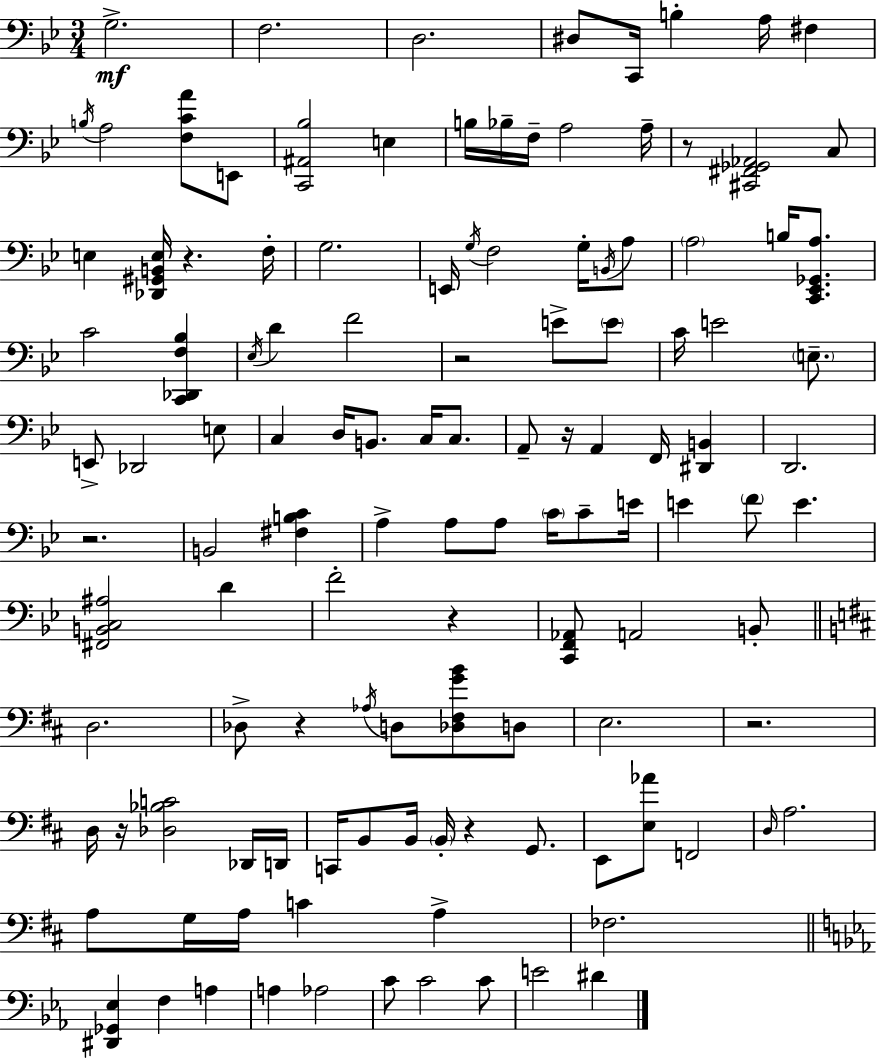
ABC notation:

X:1
T:
M:3/4
L:1/8
K:Bb clef=bass
!mf!!accent!G,6 | F,6 | D,6 | ^D, C,,/2 .=B,2 A,/2 ^F,2 |
{/=B,/2} A,4 [F,CA] =E,, | [C,,^A,,B,]4 =E,2 | =B,/2 !tenuto!_B,/2 !tenuto!F,/2 A,4 !tenuto!A,/2 | z [^C,,^F,,_G,,_A,,]4 =C, |
=E,2 [_D,,^G,,=B,,=E,]/2 z3 .F,/2 | G,6 | =E,,/2 {/G,/2} F,4 .G,/2 {/=B,,/2} A, | A,4 =B,/2 [C,,E,,_G,,A,]3/2 |
C4 [C,,_D,,F,B,]2 | {/E,/2} D2 F4 | z4 !accent!=E =E | C/2 =E4 !tenuto!=E,3/2 |
!accent!=E,, _D,,4 =E, | C,2 D,/2 =B,,3/2 C,/2 C,3/2 | !tenuto!A,, z/2 A,,2 F,,/2 [^D,,=B,,]2 | D,,6 |
z6 | =B,,4 [^F,=B,C]2 | !accent!A,2 A, A, C/2 !tenuto!C =E/2 | =E2 F =E3 |
[^F,,=B,,C,^A,]4 D2 | .F4 z2 | [C,,F,,_A,,] =A,,4 .=B,, ||
K:D clef=bass
D,6 | !accent!_D, z2 {/_A,/2} =D, [_D,F,GB] =D, | E,6 | z6 |
D,/2 z/2 [_D,_B,=C]4 _D,,/2 =D,,/2 | =C,,/2 B,, B,,/2 .B,,/2 z2 G,,3/2 | E,, [E,_A] =F,,4 | {D,/2} A,6 |
A, G,/2 A,/2 =C2 !accent!A,2 | _F,6 ||
K:Eb clef=bass
[^D,,_G,,E,]2 F,2 =A,2 | =A,2 _A,4 | C C4 C | =E4 ^D2 |]